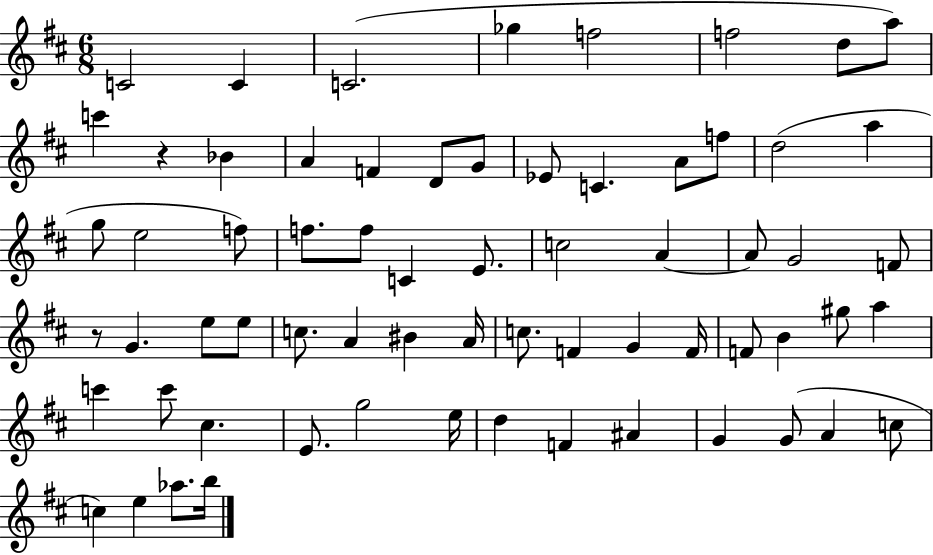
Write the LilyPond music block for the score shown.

{
  \clef treble
  \numericTimeSignature
  \time 6/8
  \key d \major
  c'2 c'4 | c'2.( | ges''4 f''2 | f''2 d''8 a''8) | \break c'''4 r4 bes'4 | a'4 f'4 d'8 g'8 | ees'8 c'4. a'8 f''8 | d''2( a''4 | \break g''8 e''2 f''8) | f''8. f''8 c'4 e'8. | c''2 a'4~ | a'8 g'2 f'8 | \break r8 g'4. e''8 e''8 | c''8. a'4 bis'4 a'16 | c''8. f'4 g'4 f'16 | f'8 b'4 gis''8 a''4 | \break c'''4 c'''8 cis''4. | e'8. g''2 e''16 | d''4 f'4 ais'4 | g'4 g'8( a'4 c''8 | \break c''4) e''4 aes''8. b''16 | \bar "|."
}